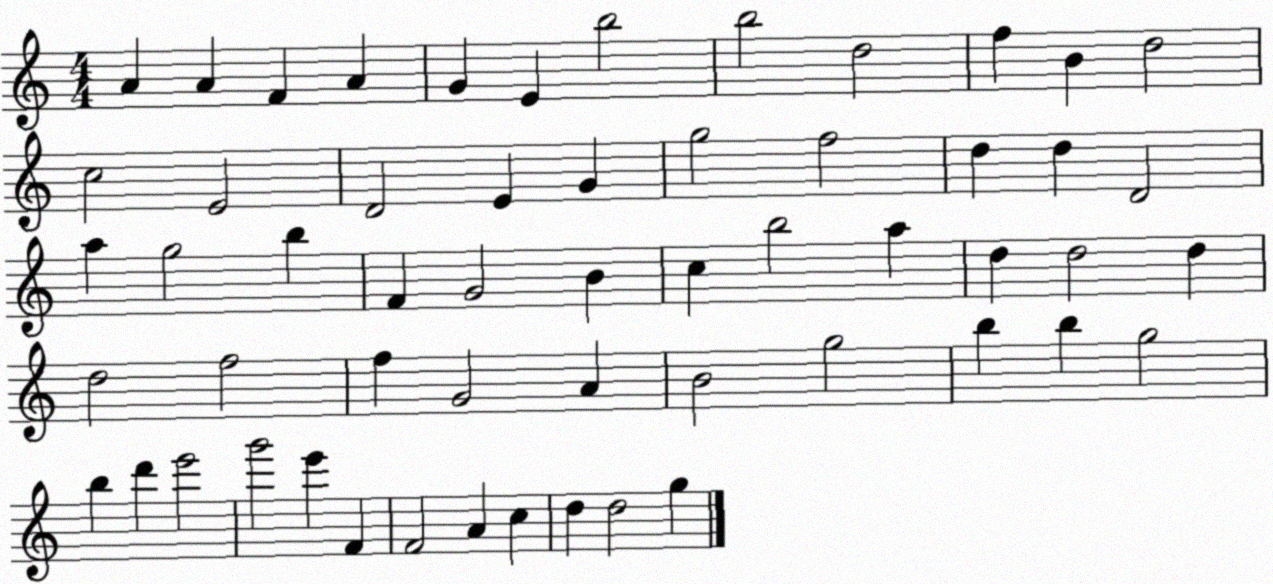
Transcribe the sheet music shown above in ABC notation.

X:1
T:
M:4/4
L:1/8
K:C
A2 A2 F2 A2 | G2 E2 b4 | b4 d4 | f2 B2 d4 |
c4 E4 | D4 E2 G2 | g4 f4 | d2 d2 D4 |
a2 g4 b2 | F2 G4 B2 | c2 b4 a2 | d2 d4 d2 |
d4 f4 | f2 G4 A2 | B4 g4 | b2 b2 g4 |
b2 d'2 e'4 | g'4 e'2 F2 | F4 A2 c2 | d2 d4 g2 |]